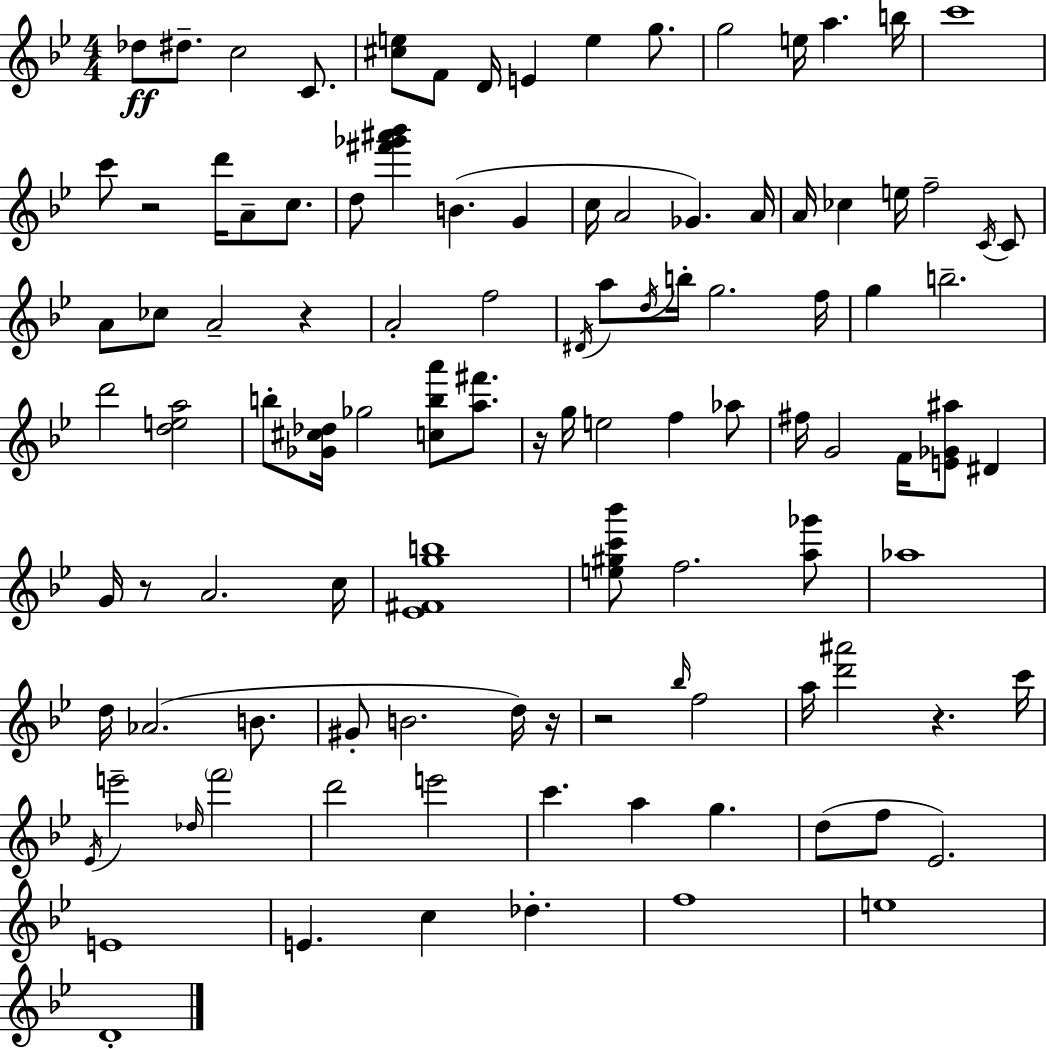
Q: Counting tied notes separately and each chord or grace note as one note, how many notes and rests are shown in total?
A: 107